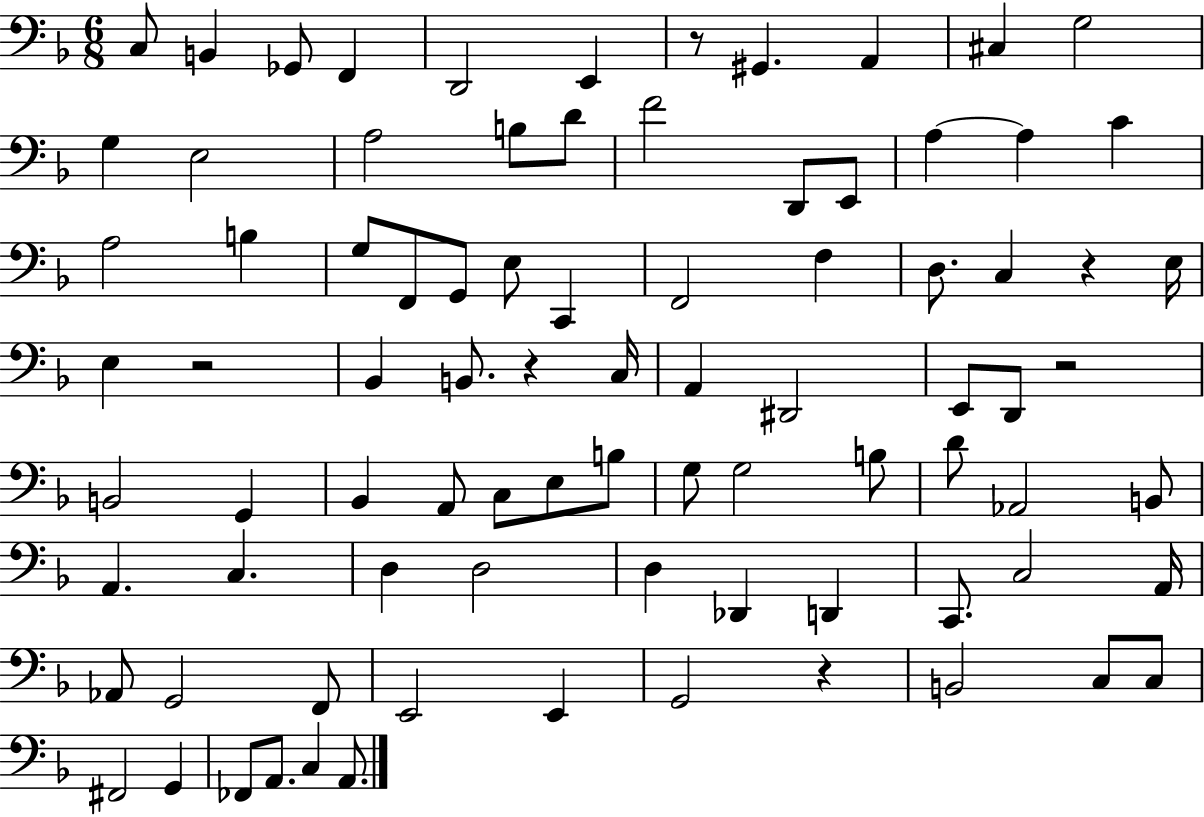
{
  \clef bass
  \numericTimeSignature
  \time 6/8
  \key f \major
  c8 b,4 ges,8 f,4 | d,2 e,4 | r8 gis,4. a,4 | cis4 g2 | \break g4 e2 | a2 b8 d'8 | f'2 d,8 e,8 | a4~ a4 c'4 | \break a2 b4 | g8 f,8 g,8 e8 c,4 | f,2 f4 | d8. c4 r4 e16 | \break e4 r2 | bes,4 b,8. r4 c16 | a,4 dis,2 | e,8 d,8 r2 | \break b,2 g,4 | bes,4 a,8 c8 e8 b8 | g8 g2 b8 | d'8 aes,2 b,8 | \break a,4. c4. | d4 d2 | d4 des,4 d,4 | c,8. c2 a,16 | \break aes,8 g,2 f,8 | e,2 e,4 | g,2 r4 | b,2 c8 c8 | \break fis,2 g,4 | fes,8 a,8. c4 a,8. | \bar "|."
}